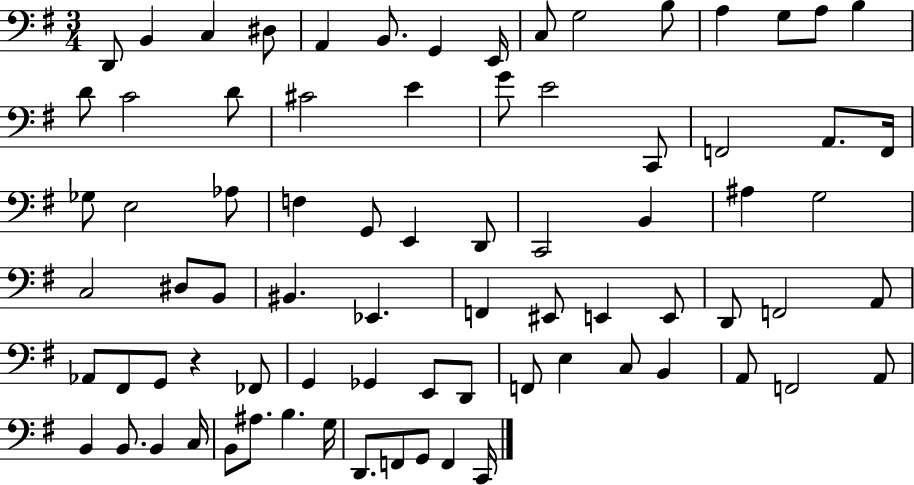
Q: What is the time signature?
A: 3/4